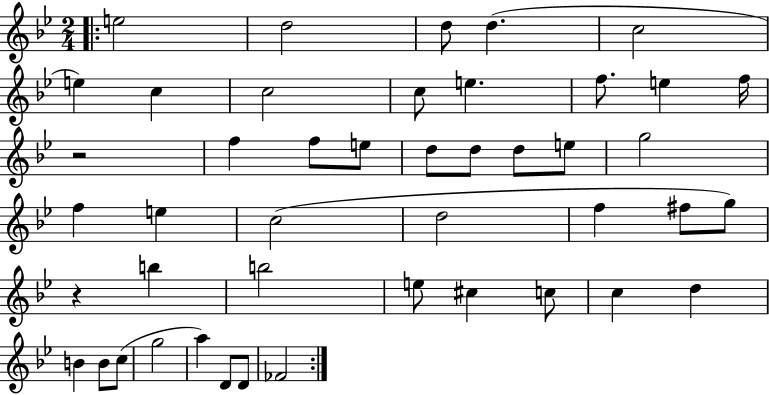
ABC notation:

X:1
T:
M:2/4
L:1/8
K:Bb
|: =e4 | d4 | d (d3 | c4 |
=e2) c2 | c4 | c =e3 | f3/2 =e2 f/2 |
z4 | f2 f =e | d d d =e | g4 |
f2 =e2 | (c4 | d4 | f2 ^f g) |
z2 =b2 | =b4 | =e ^c2 =c | c2 d2 |
=B2 =B (c | g4 | a2) D D | _F4 :|